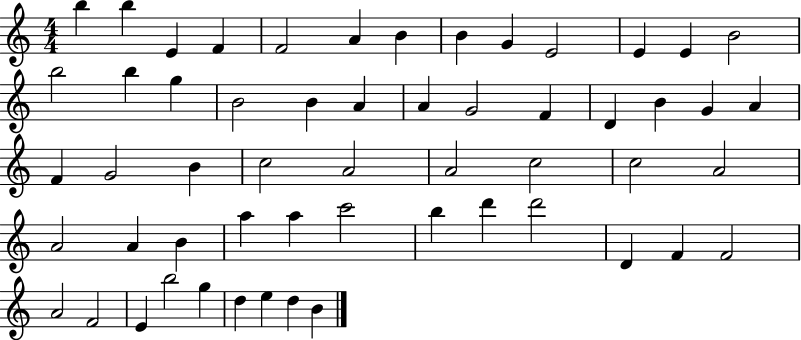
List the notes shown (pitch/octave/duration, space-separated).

B5/q B5/q E4/q F4/q F4/h A4/q B4/q B4/q G4/q E4/h E4/q E4/q B4/h B5/h B5/q G5/q B4/h B4/q A4/q A4/q G4/h F4/q D4/q B4/q G4/q A4/q F4/q G4/h B4/q C5/h A4/h A4/h C5/h C5/h A4/h A4/h A4/q B4/q A5/q A5/q C6/h B5/q D6/q D6/h D4/q F4/q F4/h A4/h F4/h E4/q B5/h G5/q D5/q E5/q D5/q B4/q